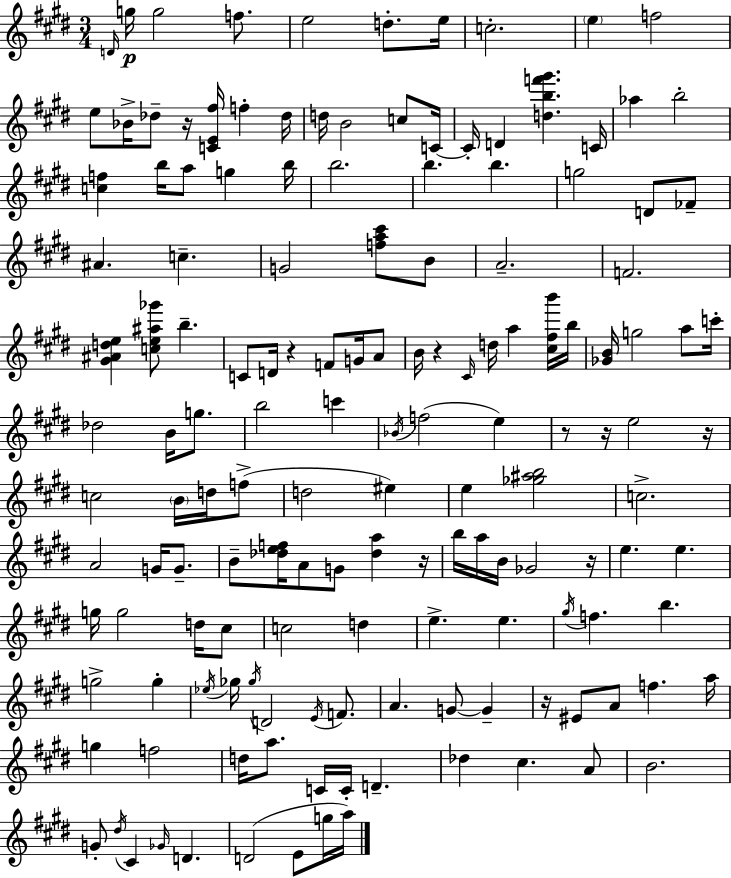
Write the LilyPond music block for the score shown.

{
  \clef treble
  \numericTimeSignature
  \time 3/4
  \key e \major
  \grace { d'16 }\p g''16 g''2 f''8. | e''2 d''8.-. e''16 | c''2.-. | \parenthesize e''4 f''2 | \break e''8 bes'16-> des''8-- r16 <c' e' fis''>16 f''4-. des''16 | d''16 b'2 c''8 c'16~ | c'16-. d'4 <d'' b'' f''' gis'''>4. c'16 | aes''4 b''2-. | \break <c'' f''>4 b''16 a''8 g''4 b''16 | b''2. | b''4. b''4. | g''2 d'8 fes'8-- | \break ais'4. c''4.-- | g'2 <f'' a'' cis'''>8 b'8 | a'2.-- | f'2. | \break <gis' ais' d'' e''>4 <c'' e'' ais'' ges'''>8 b''4.-- | c'8 d'16 r4 f'8 g'16 a'8 | b'16 r4 \grace { cis'16 } d''16 a''4 <cis'' fis'' b'''>16 b''16 | <ges' b'>16 g''2 a''8 c'''16-. | \break des''2 b'16 g''8. | b''2 c'''4 | \acciaccatura { bes'16 }( f''2 e''4) | r8 r16 e''2 r16 | \break c''2 \parenthesize b'16 d''16 f''8->( | d''2 eis''4) | e''4 <ges'' ais'' b''>2 | c''2.-> | \break a'2 g'16 g'8.-- | b'8-- <des'' e'' f''>16 a'8 g'8 <des'' a''>4 r16 | b''16 a''16 b'16 ges'2 r16 | e''4. e''4. | \break g''16 g''2 d''16 cis''8 | c''2 d''4 | e''4.-> e''4. | \acciaccatura { gis''16 } f''4. b''4. | \break g''2-> g''4-. | \acciaccatura { ees''16 } ges''16 \acciaccatura { ges''16 } d'2 \acciaccatura { e'16 } f'8. | a'4. g'8~ g'4-- | r16 eis'8 a'8 f''4. a''16 | \break g''4 f''2 | d''16 a''8. c'16 c'16-. d'4.-- | des''4 cis''4. a'8 | b'2. | \break g'8-. \acciaccatura { dis''16 } cis'4 \grace { ges'16 } d'4. | d'2( e'8 g''16 a''16) | \bar "|."
}